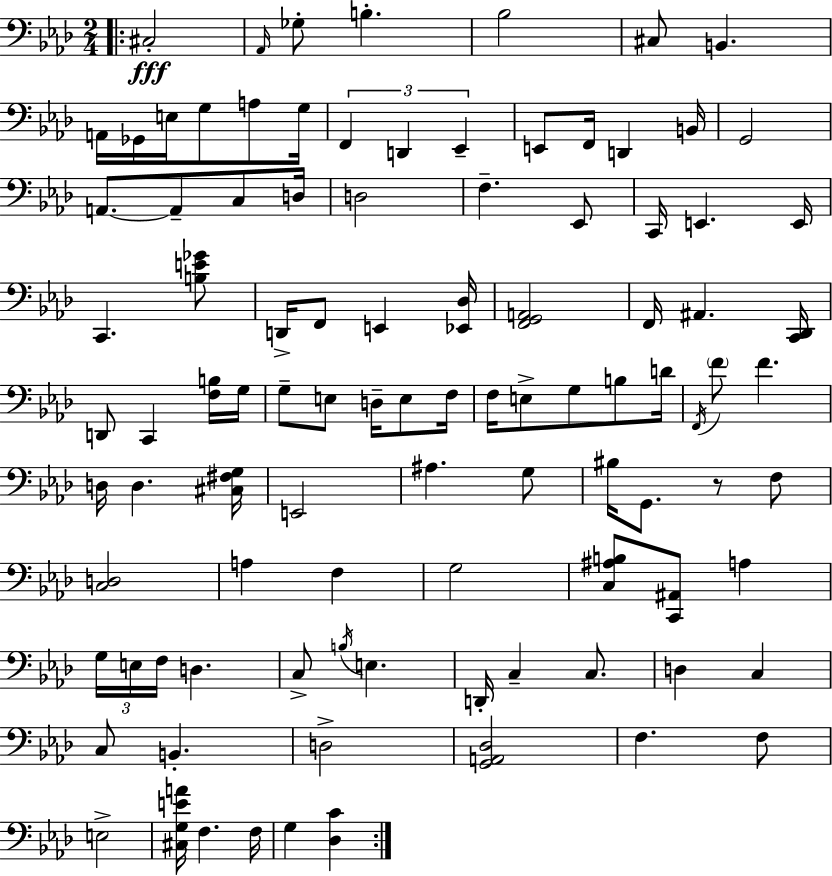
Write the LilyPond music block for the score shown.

{
  \clef bass
  \numericTimeSignature
  \time 2/4
  \key aes \major
  \repeat volta 2 { \bar ".|:" cis2-.\fff | \grace { aes,16 } ges8-. b4.-. | bes2 | cis8 b,4. | \break a,16 ges,16 e16 g8 a8 g16 | \tuplet 3/2 { f,4 d,4 ees,4-- } | e,8 f,16 d,4 b,16 | g,2 | \break a,8.~ a,8-- c8 d16 | d2 | f4.-- ees,8 | c,16 e,4. e,16 | \break c,4. <b e' ges'>8 | d,16-> f,8 e,4 <ees, des>16 | <f, g, a,>2 | f,16 ais,4. <c, des,>16 | \break d,8 c,4 <f b>16 g16 | g8-- e8 d16-- e8 f16 | f16 e8-> g8 b8 d'16 | \acciaccatura { f,16 } \parenthesize f'8 f'4. | \break d16 d4. <cis fis g>16 | e,2 | ais4. g8 | bis16 g,8. r8 f8 | \break <c d>2 | a4 f4 | g2 | <c ais b>8 <c, ais,>8 a4 | \break \tuplet 3/2 { g16 e16 f16 } d4. | c8-> \acciaccatura { b16 } e4. | d,16-. c4-- c8. | d4 c4 | \break c8 b,4.-. | d2-> | <g, a, des>2 | f4. f8 | \break e2-> | <cis g e' a'>16 f4. f16 | g4 <des c'>4 | }
}